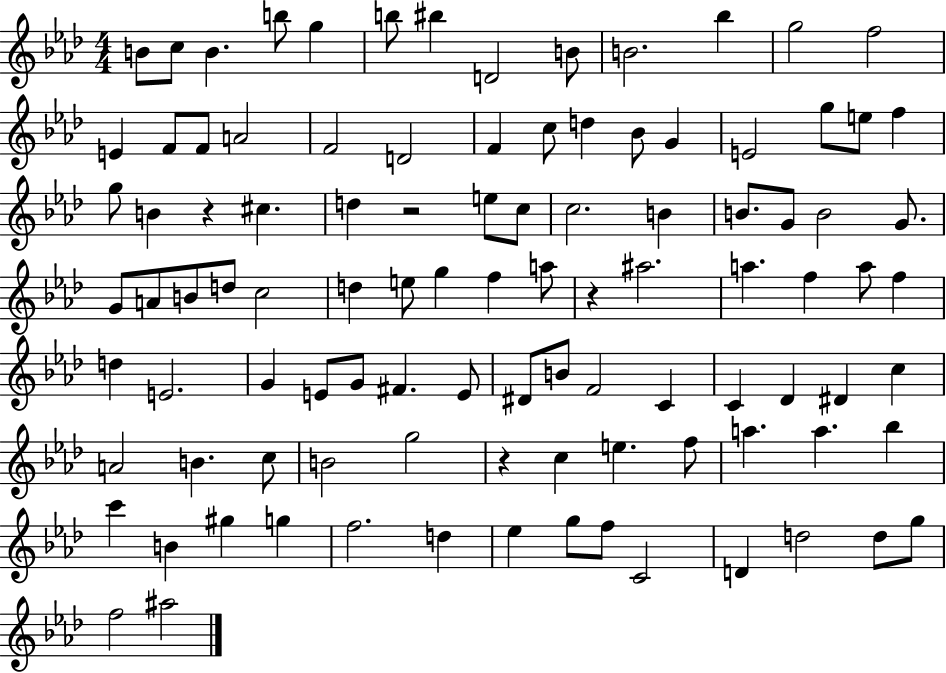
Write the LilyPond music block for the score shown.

{
  \clef treble
  \numericTimeSignature
  \time 4/4
  \key aes \major
  b'8 c''8 b'4. b''8 g''4 | b''8 bis''4 d'2 b'8 | b'2. bes''4 | g''2 f''2 | \break e'4 f'8 f'8 a'2 | f'2 d'2 | f'4 c''8 d''4 bes'8 g'4 | e'2 g''8 e''8 f''4 | \break g''8 b'4 r4 cis''4. | d''4 r2 e''8 c''8 | c''2. b'4 | b'8. g'8 b'2 g'8. | \break g'8 a'8 b'8 d''8 c''2 | d''4 e''8 g''4 f''4 a''8 | r4 ais''2. | a''4. f''4 a''8 f''4 | \break d''4 e'2. | g'4 e'8 g'8 fis'4. e'8 | dis'8 b'8 f'2 c'4 | c'4 des'4 dis'4 c''4 | \break a'2 b'4. c''8 | b'2 g''2 | r4 c''4 e''4. f''8 | a''4. a''4. bes''4 | \break c'''4 b'4 gis''4 g''4 | f''2. d''4 | ees''4 g''8 f''8 c'2 | d'4 d''2 d''8 g''8 | \break f''2 ais''2 | \bar "|."
}